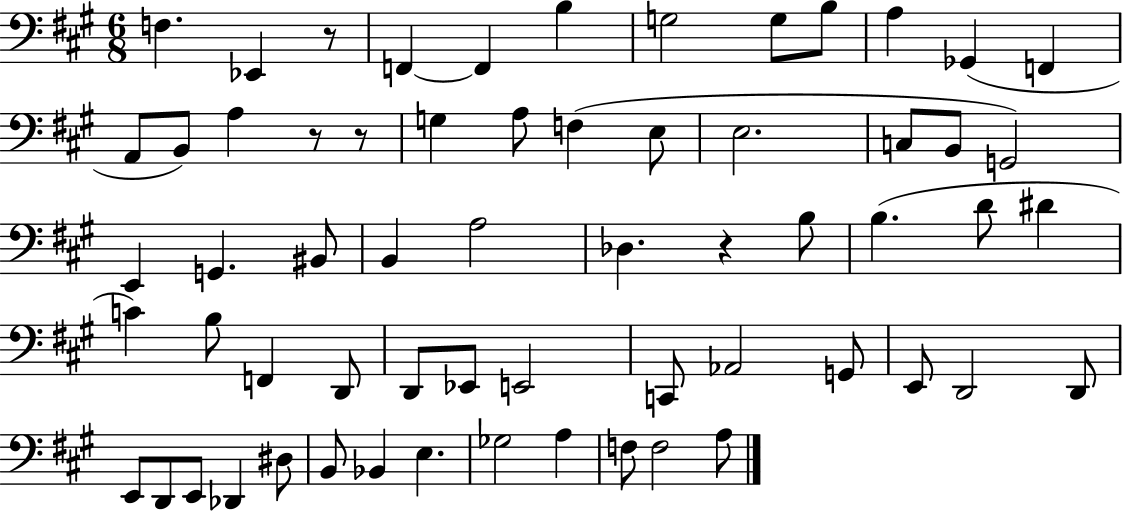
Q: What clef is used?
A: bass